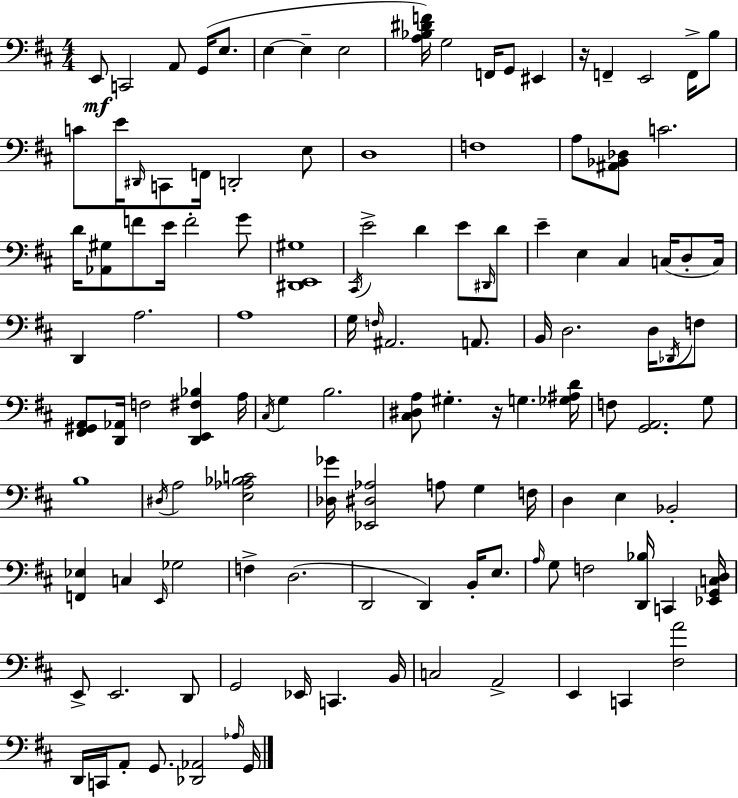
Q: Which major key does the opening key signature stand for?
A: D major